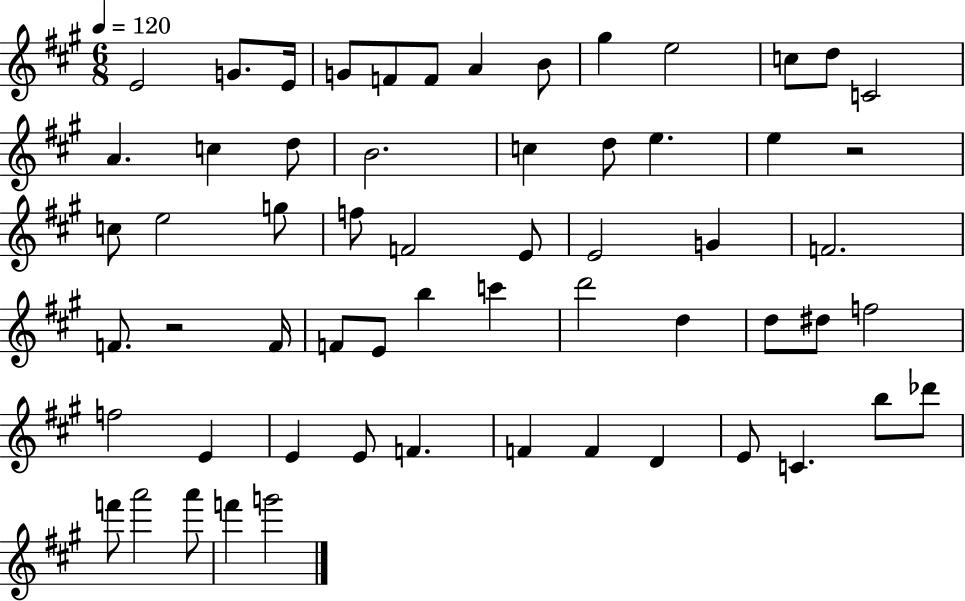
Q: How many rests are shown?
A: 2